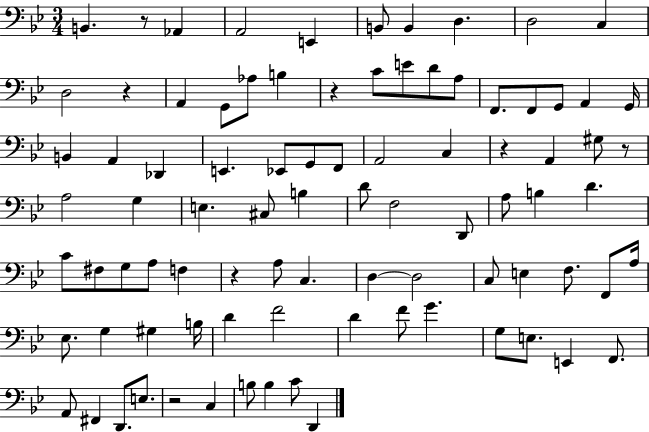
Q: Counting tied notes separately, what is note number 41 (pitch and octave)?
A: F3